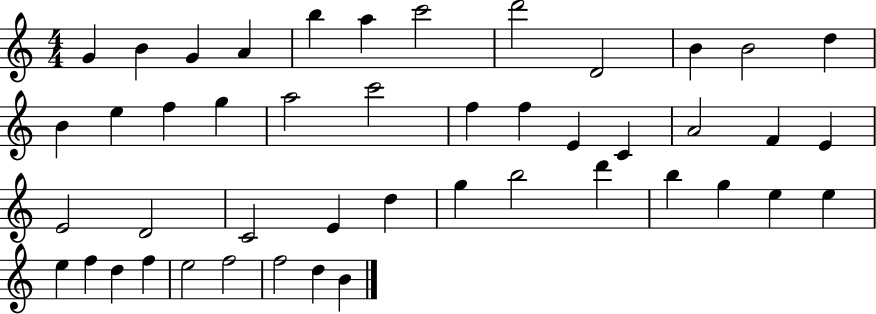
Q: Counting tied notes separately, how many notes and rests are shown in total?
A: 46